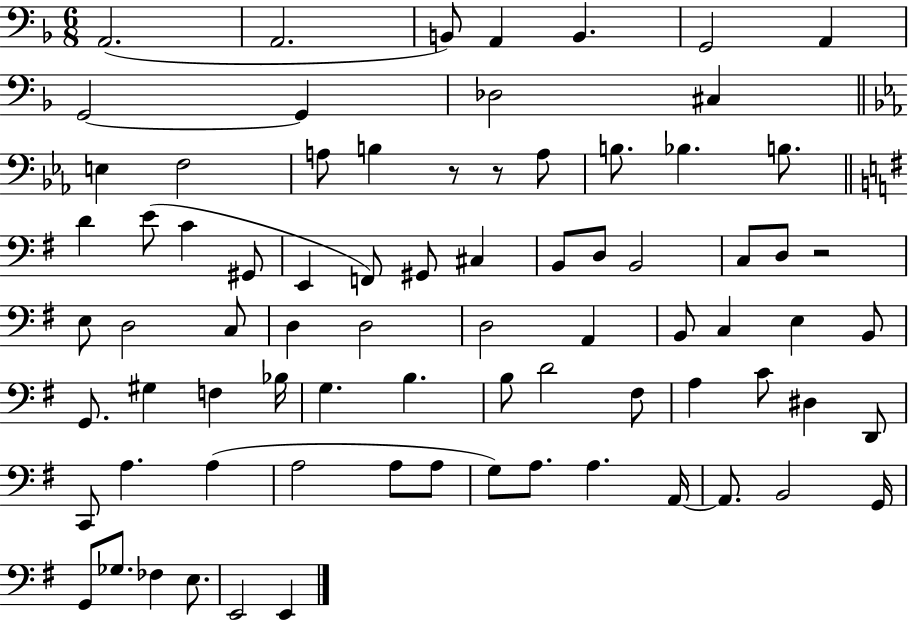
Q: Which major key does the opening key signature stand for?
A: F major